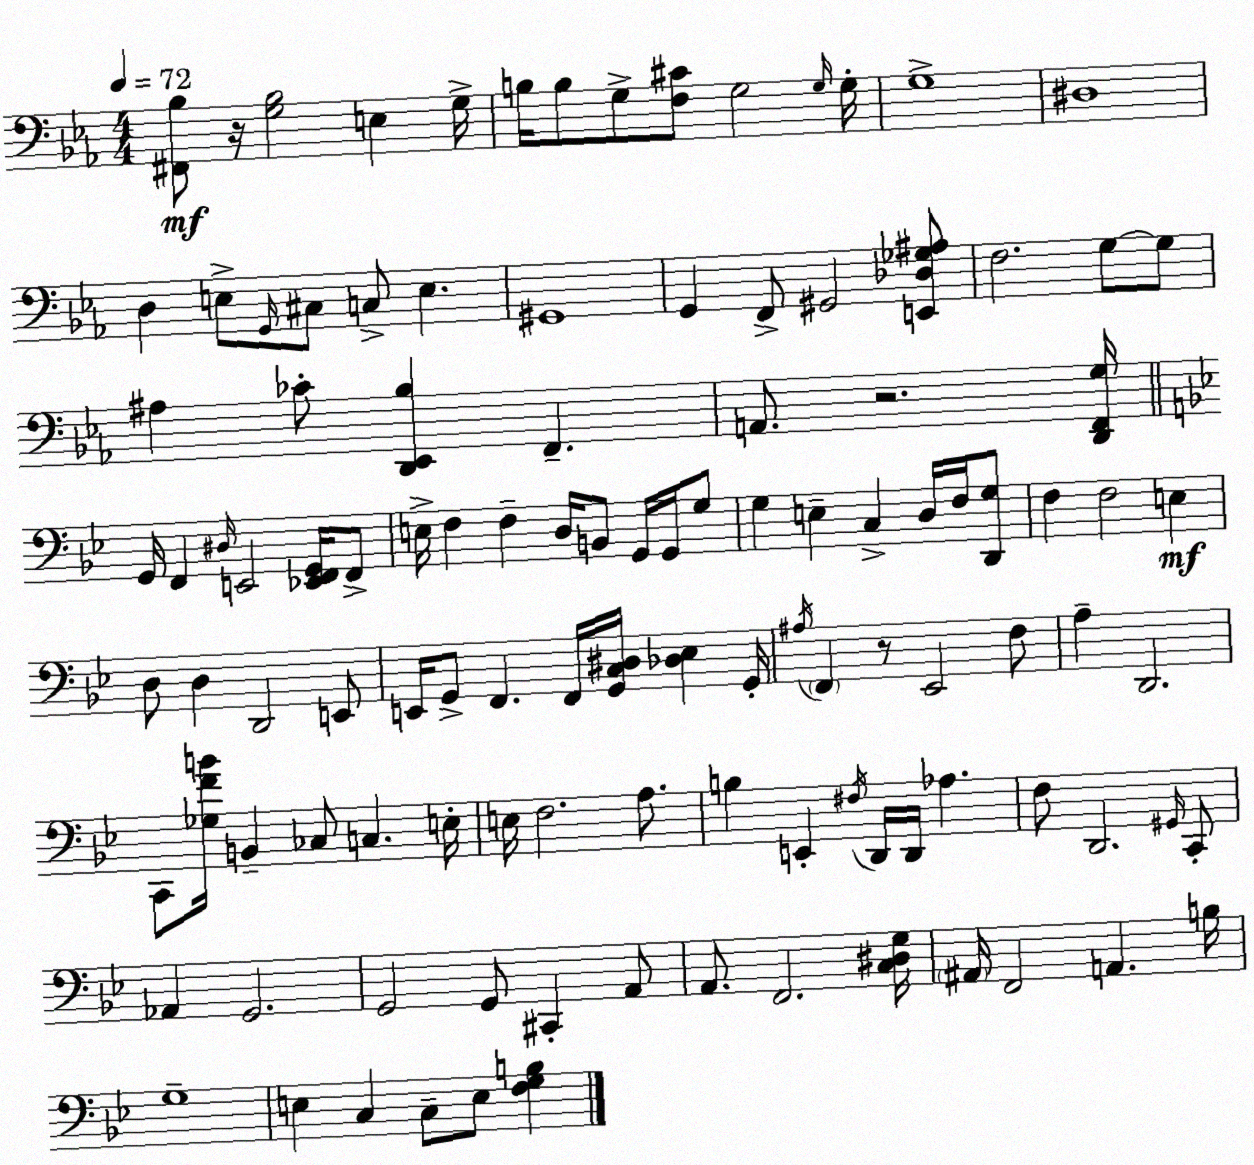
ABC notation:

X:1
T:
M:4/4
L:1/8
Q:1/4=72
K:Eb clef=bass
!mf![^F,,B,] z/2 [G,B,]4 =E,2 !accent!G,/2 | =B,/2 =B, !accent!G, [F,^C] G,4 {G,/2} .G,/2 | !accent!G,8 | ^D,8 |
D,2 !accent!=E, {G,,/2} ^C, !accent!=C, =E,3 | ^G,,8 | G,,2 !accent!F,, ^G,,4 [=E,,_D,_G,^A,] | F,6 G,- G, |
^A,2 ._C [D,,E,,B,]2 !tenuto!F,,3 | =A,,3/2 z6 [D,,F,,G,]/2 ||
K:Bb clef=bass
G,,/2 F,,2 {^D,/2} =E,,4 [_E,,F,,G,,]/2 !accent!F,, | !accent!=E,/2 F,2 !tenuto!F,2 D,/2 =B,, G,,/2 G,,/2 G, | G,2 !tenuto!=E,2 !accent!C,2 D,/2 F,/2 [D,,G,] | F,2 F,4 !mf!=E,2 |
D, D,2 D,,4 =E,, | =E,,/2 !accent!G,, F,,3 F,,/2 [G,,C,^D,]/2 [_D,_E,]2 .G,,/2 | {/^A,/2} F,,2 z E,,4 F, | !tenuto!A,2 D,,6 |
C,, [_G,F=B]/2 !tenuto!=B,,2 _C, =C,3 .=E,/2 | =E,/2 F,6 A,3/2 | =B,2 .=E,,2 {/^F,/2} D,,/2 D,,/2 _A,3 | F, D,,6 {^G,,/2} .C,, |
_A,,2 G,,6 | G,,4 G,, .^C,,2 A,, | A,,3/2 F,,6 [C,^D,G,]/2 | ^A,,/2 F,,4 =A,,3 =B,/2 |
!tenuto!G,8 | =E,2 C,2 !tenuto!C, =E, [F,G,=B,]2 |]